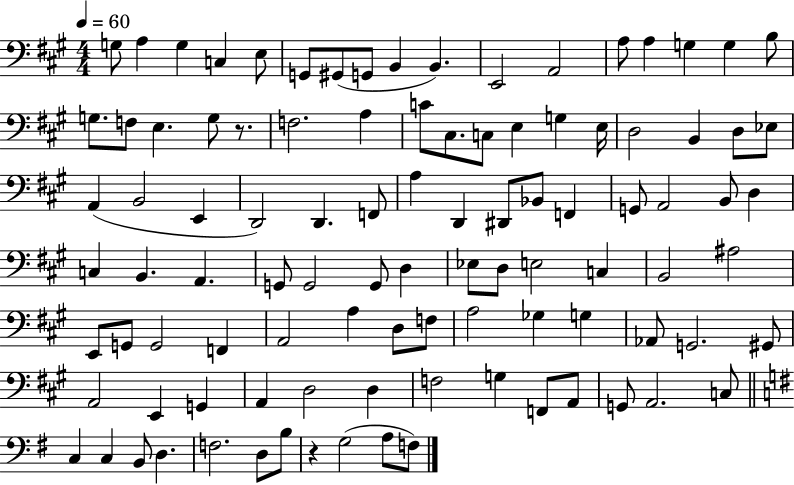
{
  \clef bass
  \numericTimeSignature
  \time 4/4
  \key a \major
  \tempo 4 = 60
  g8 a4 g4 c4 e8 | g,8 gis,8( g,8 b,4 b,4.) | e,2 a,2 | a8 a4 g4 g4 b8 | \break g8. f8 e4. g8 r8. | f2. a4 | c'8 cis8. c8 e4 g4 e16 | d2 b,4 d8 ees8 | \break a,4( b,2 e,4 | d,2) d,4. f,8 | a4 d,4 dis,8 bes,8 f,4 | g,8 a,2 b,8 d4 | \break c4 b,4. a,4. | g,8 g,2 g,8 d4 | ees8 d8 e2 c4 | b,2 ais2 | \break e,8 g,8 g,2 f,4 | a,2 a4 d8 f8 | a2 ges4 g4 | aes,8 g,2. gis,8 | \break a,2 e,4 g,4 | a,4 d2 d4 | f2 g4 f,8 a,8 | g,8 a,2. c8 | \break \bar "||" \break \key e \minor c4 c4 b,8 d4. | f2. d8 b8 | r4 g2( a8 f8) | \bar "|."
}